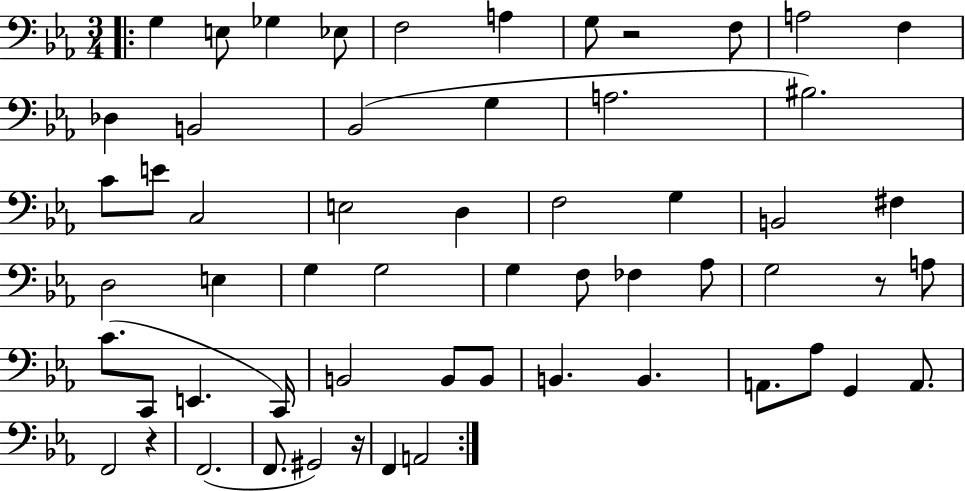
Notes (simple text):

G3/q E3/e Gb3/q Eb3/e F3/h A3/q G3/e R/h F3/e A3/h F3/q Db3/q B2/h Bb2/h G3/q A3/h. B#3/h. C4/e E4/e C3/h E3/h D3/q F3/h G3/q B2/h F#3/q D3/h E3/q G3/q G3/h G3/q F3/e Fb3/q Ab3/e G3/h R/e A3/e C4/e. C2/e E2/q. C2/s B2/h B2/e B2/e B2/q. B2/q. A2/e. Ab3/e G2/q A2/e. F2/h R/q F2/h. F2/e. G#2/h R/s F2/q A2/h